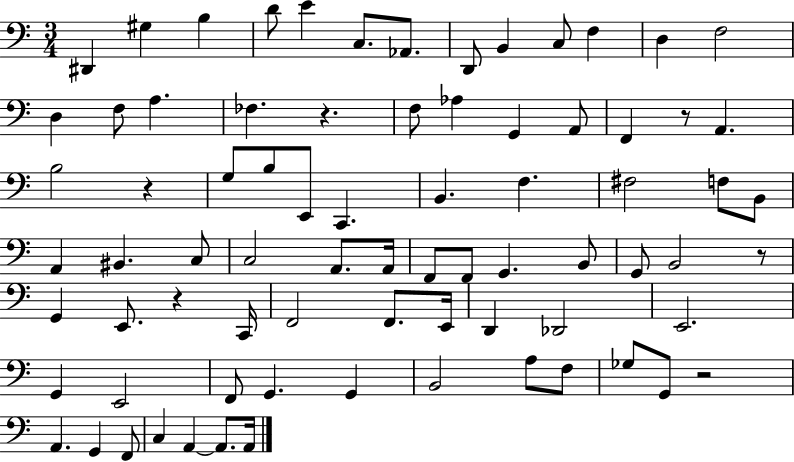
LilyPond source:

{
  \clef bass
  \numericTimeSignature
  \time 3/4
  \key c \major
  dis,4 gis4 b4 | d'8 e'4 c8. aes,8. | d,8 b,4 c8 f4 | d4 f2 | \break d4 f8 a4. | fes4. r4. | f8 aes4 g,4 a,8 | f,4 r8 a,4. | \break b2 r4 | g8 b8 e,8 c,4. | b,4. f4. | fis2 f8 b,8 | \break a,4 bis,4. c8 | c2 a,8. a,16 | f,8 f,8 g,4. b,8 | g,8 b,2 r8 | \break g,4 e,8. r4 c,16 | f,2 f,8. e,16 | d,4 des,2 | e,2. | \break g,4 e,2 | f,8 g,4. g,4 | b,2 a8 f8 | ges8 g,8 r2 | \break a,4. g,4 f,8 | c4 a,4~ a,8. a,16 | \bar "|."
}